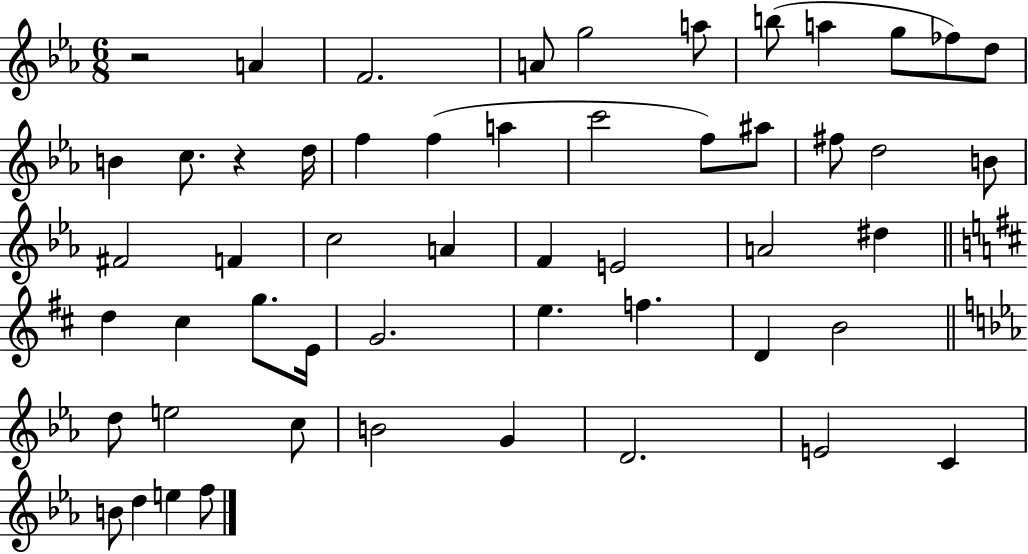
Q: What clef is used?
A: treble